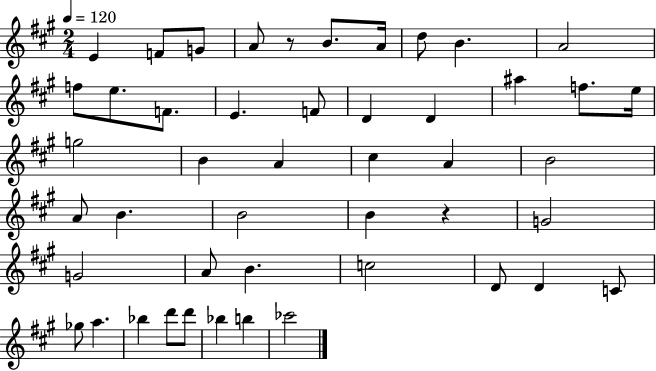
X:1
T:
M:2/4
L:1/8
Q:1/4=120
K:A
E2 =F =G | A z B3/2 A/2 | d B3 | A4 |
=f e3/2 =F3/2 | E3 =F | D2 D2 | ^a2 =f3/2 e/2 |
=g4 | B2 A2 | c2 A2 | B4 |
A B3 | B4 | B2 z2 | =G4 |
=G4 | A B3 | =c4 | D D2 =C |
_g a3 | _b2 d' d' | _b2 =b2 | _c'4 |]